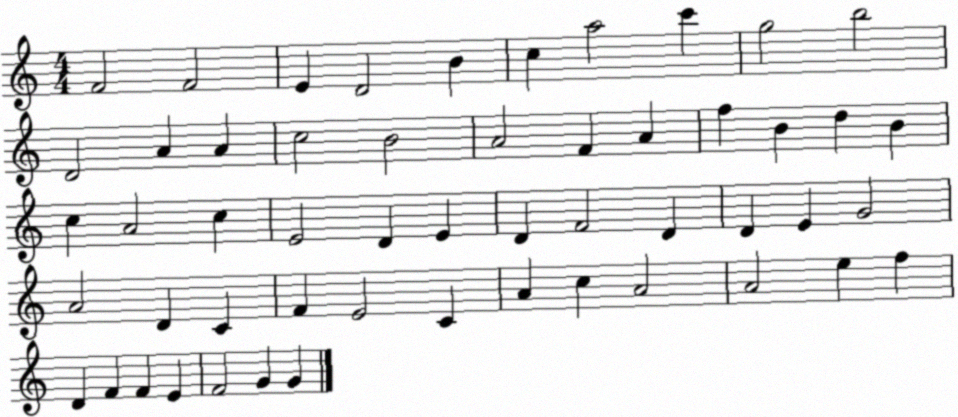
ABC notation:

X:1
T:
M:4/4
L:1/8
K:C
F4 F4 | E2 D4 B2 | c2 a4 c'2 | g4 b4 |
D4 A2 A2 | c4 B4 | A4 F2 A2 | f2 B2 d2 B2 |
c2 A4 c2 | E4 D2 E2 | D2 F4 D2 | D2 E2 G4 |
A4 D2 C2 | F2 E4 C2 | A2 c2 A4 | A4 e2 f2 |
D2 F2 F2 E2 | F4 G2 G2 |]